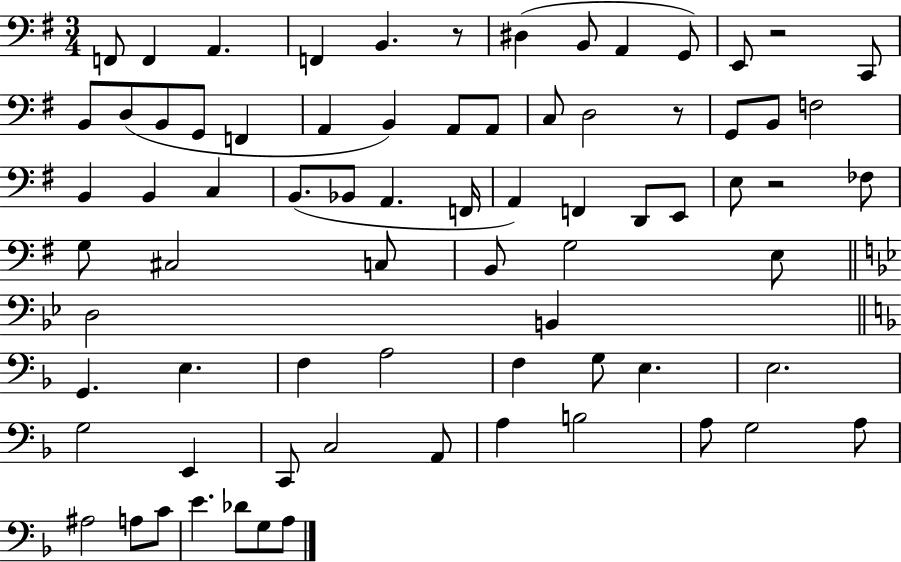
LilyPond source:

{
  \clef bass
  \numericTimeSignature
  \time 3/4
  \key g \major
  f,8 f,4 a,4. | f,4 b,4. r8 | dis4( b,8 a,4 g,8) | e,8 r2 c,8 | \break b,8 d8( b,8 g,8 f,4 | a,4 b,4) a,8 a,8 | c8 d2 r8 | g,8 b,8 f2 | \break b,4 b,4 c4 | b,8.( bes,8 a,4. f,16 | a,4) f,4 d,8 e,8 | e8 r2 fes8 | \break g8 cis2 c8 | b,8 g2 e8 | \bar "||" \break \key bes \major d2 b,4 | \bar "||" \break \key f \major g,4. e4. | f4 a2 | f4 g8 e4. | e2. | \break g2 e,4 | c,8 c2 a,8 | a4 b2 | a8 g2 a8 | \break ais2 a8 c'8 | e'4. des'8 g8 a8 | \bar "|."
}